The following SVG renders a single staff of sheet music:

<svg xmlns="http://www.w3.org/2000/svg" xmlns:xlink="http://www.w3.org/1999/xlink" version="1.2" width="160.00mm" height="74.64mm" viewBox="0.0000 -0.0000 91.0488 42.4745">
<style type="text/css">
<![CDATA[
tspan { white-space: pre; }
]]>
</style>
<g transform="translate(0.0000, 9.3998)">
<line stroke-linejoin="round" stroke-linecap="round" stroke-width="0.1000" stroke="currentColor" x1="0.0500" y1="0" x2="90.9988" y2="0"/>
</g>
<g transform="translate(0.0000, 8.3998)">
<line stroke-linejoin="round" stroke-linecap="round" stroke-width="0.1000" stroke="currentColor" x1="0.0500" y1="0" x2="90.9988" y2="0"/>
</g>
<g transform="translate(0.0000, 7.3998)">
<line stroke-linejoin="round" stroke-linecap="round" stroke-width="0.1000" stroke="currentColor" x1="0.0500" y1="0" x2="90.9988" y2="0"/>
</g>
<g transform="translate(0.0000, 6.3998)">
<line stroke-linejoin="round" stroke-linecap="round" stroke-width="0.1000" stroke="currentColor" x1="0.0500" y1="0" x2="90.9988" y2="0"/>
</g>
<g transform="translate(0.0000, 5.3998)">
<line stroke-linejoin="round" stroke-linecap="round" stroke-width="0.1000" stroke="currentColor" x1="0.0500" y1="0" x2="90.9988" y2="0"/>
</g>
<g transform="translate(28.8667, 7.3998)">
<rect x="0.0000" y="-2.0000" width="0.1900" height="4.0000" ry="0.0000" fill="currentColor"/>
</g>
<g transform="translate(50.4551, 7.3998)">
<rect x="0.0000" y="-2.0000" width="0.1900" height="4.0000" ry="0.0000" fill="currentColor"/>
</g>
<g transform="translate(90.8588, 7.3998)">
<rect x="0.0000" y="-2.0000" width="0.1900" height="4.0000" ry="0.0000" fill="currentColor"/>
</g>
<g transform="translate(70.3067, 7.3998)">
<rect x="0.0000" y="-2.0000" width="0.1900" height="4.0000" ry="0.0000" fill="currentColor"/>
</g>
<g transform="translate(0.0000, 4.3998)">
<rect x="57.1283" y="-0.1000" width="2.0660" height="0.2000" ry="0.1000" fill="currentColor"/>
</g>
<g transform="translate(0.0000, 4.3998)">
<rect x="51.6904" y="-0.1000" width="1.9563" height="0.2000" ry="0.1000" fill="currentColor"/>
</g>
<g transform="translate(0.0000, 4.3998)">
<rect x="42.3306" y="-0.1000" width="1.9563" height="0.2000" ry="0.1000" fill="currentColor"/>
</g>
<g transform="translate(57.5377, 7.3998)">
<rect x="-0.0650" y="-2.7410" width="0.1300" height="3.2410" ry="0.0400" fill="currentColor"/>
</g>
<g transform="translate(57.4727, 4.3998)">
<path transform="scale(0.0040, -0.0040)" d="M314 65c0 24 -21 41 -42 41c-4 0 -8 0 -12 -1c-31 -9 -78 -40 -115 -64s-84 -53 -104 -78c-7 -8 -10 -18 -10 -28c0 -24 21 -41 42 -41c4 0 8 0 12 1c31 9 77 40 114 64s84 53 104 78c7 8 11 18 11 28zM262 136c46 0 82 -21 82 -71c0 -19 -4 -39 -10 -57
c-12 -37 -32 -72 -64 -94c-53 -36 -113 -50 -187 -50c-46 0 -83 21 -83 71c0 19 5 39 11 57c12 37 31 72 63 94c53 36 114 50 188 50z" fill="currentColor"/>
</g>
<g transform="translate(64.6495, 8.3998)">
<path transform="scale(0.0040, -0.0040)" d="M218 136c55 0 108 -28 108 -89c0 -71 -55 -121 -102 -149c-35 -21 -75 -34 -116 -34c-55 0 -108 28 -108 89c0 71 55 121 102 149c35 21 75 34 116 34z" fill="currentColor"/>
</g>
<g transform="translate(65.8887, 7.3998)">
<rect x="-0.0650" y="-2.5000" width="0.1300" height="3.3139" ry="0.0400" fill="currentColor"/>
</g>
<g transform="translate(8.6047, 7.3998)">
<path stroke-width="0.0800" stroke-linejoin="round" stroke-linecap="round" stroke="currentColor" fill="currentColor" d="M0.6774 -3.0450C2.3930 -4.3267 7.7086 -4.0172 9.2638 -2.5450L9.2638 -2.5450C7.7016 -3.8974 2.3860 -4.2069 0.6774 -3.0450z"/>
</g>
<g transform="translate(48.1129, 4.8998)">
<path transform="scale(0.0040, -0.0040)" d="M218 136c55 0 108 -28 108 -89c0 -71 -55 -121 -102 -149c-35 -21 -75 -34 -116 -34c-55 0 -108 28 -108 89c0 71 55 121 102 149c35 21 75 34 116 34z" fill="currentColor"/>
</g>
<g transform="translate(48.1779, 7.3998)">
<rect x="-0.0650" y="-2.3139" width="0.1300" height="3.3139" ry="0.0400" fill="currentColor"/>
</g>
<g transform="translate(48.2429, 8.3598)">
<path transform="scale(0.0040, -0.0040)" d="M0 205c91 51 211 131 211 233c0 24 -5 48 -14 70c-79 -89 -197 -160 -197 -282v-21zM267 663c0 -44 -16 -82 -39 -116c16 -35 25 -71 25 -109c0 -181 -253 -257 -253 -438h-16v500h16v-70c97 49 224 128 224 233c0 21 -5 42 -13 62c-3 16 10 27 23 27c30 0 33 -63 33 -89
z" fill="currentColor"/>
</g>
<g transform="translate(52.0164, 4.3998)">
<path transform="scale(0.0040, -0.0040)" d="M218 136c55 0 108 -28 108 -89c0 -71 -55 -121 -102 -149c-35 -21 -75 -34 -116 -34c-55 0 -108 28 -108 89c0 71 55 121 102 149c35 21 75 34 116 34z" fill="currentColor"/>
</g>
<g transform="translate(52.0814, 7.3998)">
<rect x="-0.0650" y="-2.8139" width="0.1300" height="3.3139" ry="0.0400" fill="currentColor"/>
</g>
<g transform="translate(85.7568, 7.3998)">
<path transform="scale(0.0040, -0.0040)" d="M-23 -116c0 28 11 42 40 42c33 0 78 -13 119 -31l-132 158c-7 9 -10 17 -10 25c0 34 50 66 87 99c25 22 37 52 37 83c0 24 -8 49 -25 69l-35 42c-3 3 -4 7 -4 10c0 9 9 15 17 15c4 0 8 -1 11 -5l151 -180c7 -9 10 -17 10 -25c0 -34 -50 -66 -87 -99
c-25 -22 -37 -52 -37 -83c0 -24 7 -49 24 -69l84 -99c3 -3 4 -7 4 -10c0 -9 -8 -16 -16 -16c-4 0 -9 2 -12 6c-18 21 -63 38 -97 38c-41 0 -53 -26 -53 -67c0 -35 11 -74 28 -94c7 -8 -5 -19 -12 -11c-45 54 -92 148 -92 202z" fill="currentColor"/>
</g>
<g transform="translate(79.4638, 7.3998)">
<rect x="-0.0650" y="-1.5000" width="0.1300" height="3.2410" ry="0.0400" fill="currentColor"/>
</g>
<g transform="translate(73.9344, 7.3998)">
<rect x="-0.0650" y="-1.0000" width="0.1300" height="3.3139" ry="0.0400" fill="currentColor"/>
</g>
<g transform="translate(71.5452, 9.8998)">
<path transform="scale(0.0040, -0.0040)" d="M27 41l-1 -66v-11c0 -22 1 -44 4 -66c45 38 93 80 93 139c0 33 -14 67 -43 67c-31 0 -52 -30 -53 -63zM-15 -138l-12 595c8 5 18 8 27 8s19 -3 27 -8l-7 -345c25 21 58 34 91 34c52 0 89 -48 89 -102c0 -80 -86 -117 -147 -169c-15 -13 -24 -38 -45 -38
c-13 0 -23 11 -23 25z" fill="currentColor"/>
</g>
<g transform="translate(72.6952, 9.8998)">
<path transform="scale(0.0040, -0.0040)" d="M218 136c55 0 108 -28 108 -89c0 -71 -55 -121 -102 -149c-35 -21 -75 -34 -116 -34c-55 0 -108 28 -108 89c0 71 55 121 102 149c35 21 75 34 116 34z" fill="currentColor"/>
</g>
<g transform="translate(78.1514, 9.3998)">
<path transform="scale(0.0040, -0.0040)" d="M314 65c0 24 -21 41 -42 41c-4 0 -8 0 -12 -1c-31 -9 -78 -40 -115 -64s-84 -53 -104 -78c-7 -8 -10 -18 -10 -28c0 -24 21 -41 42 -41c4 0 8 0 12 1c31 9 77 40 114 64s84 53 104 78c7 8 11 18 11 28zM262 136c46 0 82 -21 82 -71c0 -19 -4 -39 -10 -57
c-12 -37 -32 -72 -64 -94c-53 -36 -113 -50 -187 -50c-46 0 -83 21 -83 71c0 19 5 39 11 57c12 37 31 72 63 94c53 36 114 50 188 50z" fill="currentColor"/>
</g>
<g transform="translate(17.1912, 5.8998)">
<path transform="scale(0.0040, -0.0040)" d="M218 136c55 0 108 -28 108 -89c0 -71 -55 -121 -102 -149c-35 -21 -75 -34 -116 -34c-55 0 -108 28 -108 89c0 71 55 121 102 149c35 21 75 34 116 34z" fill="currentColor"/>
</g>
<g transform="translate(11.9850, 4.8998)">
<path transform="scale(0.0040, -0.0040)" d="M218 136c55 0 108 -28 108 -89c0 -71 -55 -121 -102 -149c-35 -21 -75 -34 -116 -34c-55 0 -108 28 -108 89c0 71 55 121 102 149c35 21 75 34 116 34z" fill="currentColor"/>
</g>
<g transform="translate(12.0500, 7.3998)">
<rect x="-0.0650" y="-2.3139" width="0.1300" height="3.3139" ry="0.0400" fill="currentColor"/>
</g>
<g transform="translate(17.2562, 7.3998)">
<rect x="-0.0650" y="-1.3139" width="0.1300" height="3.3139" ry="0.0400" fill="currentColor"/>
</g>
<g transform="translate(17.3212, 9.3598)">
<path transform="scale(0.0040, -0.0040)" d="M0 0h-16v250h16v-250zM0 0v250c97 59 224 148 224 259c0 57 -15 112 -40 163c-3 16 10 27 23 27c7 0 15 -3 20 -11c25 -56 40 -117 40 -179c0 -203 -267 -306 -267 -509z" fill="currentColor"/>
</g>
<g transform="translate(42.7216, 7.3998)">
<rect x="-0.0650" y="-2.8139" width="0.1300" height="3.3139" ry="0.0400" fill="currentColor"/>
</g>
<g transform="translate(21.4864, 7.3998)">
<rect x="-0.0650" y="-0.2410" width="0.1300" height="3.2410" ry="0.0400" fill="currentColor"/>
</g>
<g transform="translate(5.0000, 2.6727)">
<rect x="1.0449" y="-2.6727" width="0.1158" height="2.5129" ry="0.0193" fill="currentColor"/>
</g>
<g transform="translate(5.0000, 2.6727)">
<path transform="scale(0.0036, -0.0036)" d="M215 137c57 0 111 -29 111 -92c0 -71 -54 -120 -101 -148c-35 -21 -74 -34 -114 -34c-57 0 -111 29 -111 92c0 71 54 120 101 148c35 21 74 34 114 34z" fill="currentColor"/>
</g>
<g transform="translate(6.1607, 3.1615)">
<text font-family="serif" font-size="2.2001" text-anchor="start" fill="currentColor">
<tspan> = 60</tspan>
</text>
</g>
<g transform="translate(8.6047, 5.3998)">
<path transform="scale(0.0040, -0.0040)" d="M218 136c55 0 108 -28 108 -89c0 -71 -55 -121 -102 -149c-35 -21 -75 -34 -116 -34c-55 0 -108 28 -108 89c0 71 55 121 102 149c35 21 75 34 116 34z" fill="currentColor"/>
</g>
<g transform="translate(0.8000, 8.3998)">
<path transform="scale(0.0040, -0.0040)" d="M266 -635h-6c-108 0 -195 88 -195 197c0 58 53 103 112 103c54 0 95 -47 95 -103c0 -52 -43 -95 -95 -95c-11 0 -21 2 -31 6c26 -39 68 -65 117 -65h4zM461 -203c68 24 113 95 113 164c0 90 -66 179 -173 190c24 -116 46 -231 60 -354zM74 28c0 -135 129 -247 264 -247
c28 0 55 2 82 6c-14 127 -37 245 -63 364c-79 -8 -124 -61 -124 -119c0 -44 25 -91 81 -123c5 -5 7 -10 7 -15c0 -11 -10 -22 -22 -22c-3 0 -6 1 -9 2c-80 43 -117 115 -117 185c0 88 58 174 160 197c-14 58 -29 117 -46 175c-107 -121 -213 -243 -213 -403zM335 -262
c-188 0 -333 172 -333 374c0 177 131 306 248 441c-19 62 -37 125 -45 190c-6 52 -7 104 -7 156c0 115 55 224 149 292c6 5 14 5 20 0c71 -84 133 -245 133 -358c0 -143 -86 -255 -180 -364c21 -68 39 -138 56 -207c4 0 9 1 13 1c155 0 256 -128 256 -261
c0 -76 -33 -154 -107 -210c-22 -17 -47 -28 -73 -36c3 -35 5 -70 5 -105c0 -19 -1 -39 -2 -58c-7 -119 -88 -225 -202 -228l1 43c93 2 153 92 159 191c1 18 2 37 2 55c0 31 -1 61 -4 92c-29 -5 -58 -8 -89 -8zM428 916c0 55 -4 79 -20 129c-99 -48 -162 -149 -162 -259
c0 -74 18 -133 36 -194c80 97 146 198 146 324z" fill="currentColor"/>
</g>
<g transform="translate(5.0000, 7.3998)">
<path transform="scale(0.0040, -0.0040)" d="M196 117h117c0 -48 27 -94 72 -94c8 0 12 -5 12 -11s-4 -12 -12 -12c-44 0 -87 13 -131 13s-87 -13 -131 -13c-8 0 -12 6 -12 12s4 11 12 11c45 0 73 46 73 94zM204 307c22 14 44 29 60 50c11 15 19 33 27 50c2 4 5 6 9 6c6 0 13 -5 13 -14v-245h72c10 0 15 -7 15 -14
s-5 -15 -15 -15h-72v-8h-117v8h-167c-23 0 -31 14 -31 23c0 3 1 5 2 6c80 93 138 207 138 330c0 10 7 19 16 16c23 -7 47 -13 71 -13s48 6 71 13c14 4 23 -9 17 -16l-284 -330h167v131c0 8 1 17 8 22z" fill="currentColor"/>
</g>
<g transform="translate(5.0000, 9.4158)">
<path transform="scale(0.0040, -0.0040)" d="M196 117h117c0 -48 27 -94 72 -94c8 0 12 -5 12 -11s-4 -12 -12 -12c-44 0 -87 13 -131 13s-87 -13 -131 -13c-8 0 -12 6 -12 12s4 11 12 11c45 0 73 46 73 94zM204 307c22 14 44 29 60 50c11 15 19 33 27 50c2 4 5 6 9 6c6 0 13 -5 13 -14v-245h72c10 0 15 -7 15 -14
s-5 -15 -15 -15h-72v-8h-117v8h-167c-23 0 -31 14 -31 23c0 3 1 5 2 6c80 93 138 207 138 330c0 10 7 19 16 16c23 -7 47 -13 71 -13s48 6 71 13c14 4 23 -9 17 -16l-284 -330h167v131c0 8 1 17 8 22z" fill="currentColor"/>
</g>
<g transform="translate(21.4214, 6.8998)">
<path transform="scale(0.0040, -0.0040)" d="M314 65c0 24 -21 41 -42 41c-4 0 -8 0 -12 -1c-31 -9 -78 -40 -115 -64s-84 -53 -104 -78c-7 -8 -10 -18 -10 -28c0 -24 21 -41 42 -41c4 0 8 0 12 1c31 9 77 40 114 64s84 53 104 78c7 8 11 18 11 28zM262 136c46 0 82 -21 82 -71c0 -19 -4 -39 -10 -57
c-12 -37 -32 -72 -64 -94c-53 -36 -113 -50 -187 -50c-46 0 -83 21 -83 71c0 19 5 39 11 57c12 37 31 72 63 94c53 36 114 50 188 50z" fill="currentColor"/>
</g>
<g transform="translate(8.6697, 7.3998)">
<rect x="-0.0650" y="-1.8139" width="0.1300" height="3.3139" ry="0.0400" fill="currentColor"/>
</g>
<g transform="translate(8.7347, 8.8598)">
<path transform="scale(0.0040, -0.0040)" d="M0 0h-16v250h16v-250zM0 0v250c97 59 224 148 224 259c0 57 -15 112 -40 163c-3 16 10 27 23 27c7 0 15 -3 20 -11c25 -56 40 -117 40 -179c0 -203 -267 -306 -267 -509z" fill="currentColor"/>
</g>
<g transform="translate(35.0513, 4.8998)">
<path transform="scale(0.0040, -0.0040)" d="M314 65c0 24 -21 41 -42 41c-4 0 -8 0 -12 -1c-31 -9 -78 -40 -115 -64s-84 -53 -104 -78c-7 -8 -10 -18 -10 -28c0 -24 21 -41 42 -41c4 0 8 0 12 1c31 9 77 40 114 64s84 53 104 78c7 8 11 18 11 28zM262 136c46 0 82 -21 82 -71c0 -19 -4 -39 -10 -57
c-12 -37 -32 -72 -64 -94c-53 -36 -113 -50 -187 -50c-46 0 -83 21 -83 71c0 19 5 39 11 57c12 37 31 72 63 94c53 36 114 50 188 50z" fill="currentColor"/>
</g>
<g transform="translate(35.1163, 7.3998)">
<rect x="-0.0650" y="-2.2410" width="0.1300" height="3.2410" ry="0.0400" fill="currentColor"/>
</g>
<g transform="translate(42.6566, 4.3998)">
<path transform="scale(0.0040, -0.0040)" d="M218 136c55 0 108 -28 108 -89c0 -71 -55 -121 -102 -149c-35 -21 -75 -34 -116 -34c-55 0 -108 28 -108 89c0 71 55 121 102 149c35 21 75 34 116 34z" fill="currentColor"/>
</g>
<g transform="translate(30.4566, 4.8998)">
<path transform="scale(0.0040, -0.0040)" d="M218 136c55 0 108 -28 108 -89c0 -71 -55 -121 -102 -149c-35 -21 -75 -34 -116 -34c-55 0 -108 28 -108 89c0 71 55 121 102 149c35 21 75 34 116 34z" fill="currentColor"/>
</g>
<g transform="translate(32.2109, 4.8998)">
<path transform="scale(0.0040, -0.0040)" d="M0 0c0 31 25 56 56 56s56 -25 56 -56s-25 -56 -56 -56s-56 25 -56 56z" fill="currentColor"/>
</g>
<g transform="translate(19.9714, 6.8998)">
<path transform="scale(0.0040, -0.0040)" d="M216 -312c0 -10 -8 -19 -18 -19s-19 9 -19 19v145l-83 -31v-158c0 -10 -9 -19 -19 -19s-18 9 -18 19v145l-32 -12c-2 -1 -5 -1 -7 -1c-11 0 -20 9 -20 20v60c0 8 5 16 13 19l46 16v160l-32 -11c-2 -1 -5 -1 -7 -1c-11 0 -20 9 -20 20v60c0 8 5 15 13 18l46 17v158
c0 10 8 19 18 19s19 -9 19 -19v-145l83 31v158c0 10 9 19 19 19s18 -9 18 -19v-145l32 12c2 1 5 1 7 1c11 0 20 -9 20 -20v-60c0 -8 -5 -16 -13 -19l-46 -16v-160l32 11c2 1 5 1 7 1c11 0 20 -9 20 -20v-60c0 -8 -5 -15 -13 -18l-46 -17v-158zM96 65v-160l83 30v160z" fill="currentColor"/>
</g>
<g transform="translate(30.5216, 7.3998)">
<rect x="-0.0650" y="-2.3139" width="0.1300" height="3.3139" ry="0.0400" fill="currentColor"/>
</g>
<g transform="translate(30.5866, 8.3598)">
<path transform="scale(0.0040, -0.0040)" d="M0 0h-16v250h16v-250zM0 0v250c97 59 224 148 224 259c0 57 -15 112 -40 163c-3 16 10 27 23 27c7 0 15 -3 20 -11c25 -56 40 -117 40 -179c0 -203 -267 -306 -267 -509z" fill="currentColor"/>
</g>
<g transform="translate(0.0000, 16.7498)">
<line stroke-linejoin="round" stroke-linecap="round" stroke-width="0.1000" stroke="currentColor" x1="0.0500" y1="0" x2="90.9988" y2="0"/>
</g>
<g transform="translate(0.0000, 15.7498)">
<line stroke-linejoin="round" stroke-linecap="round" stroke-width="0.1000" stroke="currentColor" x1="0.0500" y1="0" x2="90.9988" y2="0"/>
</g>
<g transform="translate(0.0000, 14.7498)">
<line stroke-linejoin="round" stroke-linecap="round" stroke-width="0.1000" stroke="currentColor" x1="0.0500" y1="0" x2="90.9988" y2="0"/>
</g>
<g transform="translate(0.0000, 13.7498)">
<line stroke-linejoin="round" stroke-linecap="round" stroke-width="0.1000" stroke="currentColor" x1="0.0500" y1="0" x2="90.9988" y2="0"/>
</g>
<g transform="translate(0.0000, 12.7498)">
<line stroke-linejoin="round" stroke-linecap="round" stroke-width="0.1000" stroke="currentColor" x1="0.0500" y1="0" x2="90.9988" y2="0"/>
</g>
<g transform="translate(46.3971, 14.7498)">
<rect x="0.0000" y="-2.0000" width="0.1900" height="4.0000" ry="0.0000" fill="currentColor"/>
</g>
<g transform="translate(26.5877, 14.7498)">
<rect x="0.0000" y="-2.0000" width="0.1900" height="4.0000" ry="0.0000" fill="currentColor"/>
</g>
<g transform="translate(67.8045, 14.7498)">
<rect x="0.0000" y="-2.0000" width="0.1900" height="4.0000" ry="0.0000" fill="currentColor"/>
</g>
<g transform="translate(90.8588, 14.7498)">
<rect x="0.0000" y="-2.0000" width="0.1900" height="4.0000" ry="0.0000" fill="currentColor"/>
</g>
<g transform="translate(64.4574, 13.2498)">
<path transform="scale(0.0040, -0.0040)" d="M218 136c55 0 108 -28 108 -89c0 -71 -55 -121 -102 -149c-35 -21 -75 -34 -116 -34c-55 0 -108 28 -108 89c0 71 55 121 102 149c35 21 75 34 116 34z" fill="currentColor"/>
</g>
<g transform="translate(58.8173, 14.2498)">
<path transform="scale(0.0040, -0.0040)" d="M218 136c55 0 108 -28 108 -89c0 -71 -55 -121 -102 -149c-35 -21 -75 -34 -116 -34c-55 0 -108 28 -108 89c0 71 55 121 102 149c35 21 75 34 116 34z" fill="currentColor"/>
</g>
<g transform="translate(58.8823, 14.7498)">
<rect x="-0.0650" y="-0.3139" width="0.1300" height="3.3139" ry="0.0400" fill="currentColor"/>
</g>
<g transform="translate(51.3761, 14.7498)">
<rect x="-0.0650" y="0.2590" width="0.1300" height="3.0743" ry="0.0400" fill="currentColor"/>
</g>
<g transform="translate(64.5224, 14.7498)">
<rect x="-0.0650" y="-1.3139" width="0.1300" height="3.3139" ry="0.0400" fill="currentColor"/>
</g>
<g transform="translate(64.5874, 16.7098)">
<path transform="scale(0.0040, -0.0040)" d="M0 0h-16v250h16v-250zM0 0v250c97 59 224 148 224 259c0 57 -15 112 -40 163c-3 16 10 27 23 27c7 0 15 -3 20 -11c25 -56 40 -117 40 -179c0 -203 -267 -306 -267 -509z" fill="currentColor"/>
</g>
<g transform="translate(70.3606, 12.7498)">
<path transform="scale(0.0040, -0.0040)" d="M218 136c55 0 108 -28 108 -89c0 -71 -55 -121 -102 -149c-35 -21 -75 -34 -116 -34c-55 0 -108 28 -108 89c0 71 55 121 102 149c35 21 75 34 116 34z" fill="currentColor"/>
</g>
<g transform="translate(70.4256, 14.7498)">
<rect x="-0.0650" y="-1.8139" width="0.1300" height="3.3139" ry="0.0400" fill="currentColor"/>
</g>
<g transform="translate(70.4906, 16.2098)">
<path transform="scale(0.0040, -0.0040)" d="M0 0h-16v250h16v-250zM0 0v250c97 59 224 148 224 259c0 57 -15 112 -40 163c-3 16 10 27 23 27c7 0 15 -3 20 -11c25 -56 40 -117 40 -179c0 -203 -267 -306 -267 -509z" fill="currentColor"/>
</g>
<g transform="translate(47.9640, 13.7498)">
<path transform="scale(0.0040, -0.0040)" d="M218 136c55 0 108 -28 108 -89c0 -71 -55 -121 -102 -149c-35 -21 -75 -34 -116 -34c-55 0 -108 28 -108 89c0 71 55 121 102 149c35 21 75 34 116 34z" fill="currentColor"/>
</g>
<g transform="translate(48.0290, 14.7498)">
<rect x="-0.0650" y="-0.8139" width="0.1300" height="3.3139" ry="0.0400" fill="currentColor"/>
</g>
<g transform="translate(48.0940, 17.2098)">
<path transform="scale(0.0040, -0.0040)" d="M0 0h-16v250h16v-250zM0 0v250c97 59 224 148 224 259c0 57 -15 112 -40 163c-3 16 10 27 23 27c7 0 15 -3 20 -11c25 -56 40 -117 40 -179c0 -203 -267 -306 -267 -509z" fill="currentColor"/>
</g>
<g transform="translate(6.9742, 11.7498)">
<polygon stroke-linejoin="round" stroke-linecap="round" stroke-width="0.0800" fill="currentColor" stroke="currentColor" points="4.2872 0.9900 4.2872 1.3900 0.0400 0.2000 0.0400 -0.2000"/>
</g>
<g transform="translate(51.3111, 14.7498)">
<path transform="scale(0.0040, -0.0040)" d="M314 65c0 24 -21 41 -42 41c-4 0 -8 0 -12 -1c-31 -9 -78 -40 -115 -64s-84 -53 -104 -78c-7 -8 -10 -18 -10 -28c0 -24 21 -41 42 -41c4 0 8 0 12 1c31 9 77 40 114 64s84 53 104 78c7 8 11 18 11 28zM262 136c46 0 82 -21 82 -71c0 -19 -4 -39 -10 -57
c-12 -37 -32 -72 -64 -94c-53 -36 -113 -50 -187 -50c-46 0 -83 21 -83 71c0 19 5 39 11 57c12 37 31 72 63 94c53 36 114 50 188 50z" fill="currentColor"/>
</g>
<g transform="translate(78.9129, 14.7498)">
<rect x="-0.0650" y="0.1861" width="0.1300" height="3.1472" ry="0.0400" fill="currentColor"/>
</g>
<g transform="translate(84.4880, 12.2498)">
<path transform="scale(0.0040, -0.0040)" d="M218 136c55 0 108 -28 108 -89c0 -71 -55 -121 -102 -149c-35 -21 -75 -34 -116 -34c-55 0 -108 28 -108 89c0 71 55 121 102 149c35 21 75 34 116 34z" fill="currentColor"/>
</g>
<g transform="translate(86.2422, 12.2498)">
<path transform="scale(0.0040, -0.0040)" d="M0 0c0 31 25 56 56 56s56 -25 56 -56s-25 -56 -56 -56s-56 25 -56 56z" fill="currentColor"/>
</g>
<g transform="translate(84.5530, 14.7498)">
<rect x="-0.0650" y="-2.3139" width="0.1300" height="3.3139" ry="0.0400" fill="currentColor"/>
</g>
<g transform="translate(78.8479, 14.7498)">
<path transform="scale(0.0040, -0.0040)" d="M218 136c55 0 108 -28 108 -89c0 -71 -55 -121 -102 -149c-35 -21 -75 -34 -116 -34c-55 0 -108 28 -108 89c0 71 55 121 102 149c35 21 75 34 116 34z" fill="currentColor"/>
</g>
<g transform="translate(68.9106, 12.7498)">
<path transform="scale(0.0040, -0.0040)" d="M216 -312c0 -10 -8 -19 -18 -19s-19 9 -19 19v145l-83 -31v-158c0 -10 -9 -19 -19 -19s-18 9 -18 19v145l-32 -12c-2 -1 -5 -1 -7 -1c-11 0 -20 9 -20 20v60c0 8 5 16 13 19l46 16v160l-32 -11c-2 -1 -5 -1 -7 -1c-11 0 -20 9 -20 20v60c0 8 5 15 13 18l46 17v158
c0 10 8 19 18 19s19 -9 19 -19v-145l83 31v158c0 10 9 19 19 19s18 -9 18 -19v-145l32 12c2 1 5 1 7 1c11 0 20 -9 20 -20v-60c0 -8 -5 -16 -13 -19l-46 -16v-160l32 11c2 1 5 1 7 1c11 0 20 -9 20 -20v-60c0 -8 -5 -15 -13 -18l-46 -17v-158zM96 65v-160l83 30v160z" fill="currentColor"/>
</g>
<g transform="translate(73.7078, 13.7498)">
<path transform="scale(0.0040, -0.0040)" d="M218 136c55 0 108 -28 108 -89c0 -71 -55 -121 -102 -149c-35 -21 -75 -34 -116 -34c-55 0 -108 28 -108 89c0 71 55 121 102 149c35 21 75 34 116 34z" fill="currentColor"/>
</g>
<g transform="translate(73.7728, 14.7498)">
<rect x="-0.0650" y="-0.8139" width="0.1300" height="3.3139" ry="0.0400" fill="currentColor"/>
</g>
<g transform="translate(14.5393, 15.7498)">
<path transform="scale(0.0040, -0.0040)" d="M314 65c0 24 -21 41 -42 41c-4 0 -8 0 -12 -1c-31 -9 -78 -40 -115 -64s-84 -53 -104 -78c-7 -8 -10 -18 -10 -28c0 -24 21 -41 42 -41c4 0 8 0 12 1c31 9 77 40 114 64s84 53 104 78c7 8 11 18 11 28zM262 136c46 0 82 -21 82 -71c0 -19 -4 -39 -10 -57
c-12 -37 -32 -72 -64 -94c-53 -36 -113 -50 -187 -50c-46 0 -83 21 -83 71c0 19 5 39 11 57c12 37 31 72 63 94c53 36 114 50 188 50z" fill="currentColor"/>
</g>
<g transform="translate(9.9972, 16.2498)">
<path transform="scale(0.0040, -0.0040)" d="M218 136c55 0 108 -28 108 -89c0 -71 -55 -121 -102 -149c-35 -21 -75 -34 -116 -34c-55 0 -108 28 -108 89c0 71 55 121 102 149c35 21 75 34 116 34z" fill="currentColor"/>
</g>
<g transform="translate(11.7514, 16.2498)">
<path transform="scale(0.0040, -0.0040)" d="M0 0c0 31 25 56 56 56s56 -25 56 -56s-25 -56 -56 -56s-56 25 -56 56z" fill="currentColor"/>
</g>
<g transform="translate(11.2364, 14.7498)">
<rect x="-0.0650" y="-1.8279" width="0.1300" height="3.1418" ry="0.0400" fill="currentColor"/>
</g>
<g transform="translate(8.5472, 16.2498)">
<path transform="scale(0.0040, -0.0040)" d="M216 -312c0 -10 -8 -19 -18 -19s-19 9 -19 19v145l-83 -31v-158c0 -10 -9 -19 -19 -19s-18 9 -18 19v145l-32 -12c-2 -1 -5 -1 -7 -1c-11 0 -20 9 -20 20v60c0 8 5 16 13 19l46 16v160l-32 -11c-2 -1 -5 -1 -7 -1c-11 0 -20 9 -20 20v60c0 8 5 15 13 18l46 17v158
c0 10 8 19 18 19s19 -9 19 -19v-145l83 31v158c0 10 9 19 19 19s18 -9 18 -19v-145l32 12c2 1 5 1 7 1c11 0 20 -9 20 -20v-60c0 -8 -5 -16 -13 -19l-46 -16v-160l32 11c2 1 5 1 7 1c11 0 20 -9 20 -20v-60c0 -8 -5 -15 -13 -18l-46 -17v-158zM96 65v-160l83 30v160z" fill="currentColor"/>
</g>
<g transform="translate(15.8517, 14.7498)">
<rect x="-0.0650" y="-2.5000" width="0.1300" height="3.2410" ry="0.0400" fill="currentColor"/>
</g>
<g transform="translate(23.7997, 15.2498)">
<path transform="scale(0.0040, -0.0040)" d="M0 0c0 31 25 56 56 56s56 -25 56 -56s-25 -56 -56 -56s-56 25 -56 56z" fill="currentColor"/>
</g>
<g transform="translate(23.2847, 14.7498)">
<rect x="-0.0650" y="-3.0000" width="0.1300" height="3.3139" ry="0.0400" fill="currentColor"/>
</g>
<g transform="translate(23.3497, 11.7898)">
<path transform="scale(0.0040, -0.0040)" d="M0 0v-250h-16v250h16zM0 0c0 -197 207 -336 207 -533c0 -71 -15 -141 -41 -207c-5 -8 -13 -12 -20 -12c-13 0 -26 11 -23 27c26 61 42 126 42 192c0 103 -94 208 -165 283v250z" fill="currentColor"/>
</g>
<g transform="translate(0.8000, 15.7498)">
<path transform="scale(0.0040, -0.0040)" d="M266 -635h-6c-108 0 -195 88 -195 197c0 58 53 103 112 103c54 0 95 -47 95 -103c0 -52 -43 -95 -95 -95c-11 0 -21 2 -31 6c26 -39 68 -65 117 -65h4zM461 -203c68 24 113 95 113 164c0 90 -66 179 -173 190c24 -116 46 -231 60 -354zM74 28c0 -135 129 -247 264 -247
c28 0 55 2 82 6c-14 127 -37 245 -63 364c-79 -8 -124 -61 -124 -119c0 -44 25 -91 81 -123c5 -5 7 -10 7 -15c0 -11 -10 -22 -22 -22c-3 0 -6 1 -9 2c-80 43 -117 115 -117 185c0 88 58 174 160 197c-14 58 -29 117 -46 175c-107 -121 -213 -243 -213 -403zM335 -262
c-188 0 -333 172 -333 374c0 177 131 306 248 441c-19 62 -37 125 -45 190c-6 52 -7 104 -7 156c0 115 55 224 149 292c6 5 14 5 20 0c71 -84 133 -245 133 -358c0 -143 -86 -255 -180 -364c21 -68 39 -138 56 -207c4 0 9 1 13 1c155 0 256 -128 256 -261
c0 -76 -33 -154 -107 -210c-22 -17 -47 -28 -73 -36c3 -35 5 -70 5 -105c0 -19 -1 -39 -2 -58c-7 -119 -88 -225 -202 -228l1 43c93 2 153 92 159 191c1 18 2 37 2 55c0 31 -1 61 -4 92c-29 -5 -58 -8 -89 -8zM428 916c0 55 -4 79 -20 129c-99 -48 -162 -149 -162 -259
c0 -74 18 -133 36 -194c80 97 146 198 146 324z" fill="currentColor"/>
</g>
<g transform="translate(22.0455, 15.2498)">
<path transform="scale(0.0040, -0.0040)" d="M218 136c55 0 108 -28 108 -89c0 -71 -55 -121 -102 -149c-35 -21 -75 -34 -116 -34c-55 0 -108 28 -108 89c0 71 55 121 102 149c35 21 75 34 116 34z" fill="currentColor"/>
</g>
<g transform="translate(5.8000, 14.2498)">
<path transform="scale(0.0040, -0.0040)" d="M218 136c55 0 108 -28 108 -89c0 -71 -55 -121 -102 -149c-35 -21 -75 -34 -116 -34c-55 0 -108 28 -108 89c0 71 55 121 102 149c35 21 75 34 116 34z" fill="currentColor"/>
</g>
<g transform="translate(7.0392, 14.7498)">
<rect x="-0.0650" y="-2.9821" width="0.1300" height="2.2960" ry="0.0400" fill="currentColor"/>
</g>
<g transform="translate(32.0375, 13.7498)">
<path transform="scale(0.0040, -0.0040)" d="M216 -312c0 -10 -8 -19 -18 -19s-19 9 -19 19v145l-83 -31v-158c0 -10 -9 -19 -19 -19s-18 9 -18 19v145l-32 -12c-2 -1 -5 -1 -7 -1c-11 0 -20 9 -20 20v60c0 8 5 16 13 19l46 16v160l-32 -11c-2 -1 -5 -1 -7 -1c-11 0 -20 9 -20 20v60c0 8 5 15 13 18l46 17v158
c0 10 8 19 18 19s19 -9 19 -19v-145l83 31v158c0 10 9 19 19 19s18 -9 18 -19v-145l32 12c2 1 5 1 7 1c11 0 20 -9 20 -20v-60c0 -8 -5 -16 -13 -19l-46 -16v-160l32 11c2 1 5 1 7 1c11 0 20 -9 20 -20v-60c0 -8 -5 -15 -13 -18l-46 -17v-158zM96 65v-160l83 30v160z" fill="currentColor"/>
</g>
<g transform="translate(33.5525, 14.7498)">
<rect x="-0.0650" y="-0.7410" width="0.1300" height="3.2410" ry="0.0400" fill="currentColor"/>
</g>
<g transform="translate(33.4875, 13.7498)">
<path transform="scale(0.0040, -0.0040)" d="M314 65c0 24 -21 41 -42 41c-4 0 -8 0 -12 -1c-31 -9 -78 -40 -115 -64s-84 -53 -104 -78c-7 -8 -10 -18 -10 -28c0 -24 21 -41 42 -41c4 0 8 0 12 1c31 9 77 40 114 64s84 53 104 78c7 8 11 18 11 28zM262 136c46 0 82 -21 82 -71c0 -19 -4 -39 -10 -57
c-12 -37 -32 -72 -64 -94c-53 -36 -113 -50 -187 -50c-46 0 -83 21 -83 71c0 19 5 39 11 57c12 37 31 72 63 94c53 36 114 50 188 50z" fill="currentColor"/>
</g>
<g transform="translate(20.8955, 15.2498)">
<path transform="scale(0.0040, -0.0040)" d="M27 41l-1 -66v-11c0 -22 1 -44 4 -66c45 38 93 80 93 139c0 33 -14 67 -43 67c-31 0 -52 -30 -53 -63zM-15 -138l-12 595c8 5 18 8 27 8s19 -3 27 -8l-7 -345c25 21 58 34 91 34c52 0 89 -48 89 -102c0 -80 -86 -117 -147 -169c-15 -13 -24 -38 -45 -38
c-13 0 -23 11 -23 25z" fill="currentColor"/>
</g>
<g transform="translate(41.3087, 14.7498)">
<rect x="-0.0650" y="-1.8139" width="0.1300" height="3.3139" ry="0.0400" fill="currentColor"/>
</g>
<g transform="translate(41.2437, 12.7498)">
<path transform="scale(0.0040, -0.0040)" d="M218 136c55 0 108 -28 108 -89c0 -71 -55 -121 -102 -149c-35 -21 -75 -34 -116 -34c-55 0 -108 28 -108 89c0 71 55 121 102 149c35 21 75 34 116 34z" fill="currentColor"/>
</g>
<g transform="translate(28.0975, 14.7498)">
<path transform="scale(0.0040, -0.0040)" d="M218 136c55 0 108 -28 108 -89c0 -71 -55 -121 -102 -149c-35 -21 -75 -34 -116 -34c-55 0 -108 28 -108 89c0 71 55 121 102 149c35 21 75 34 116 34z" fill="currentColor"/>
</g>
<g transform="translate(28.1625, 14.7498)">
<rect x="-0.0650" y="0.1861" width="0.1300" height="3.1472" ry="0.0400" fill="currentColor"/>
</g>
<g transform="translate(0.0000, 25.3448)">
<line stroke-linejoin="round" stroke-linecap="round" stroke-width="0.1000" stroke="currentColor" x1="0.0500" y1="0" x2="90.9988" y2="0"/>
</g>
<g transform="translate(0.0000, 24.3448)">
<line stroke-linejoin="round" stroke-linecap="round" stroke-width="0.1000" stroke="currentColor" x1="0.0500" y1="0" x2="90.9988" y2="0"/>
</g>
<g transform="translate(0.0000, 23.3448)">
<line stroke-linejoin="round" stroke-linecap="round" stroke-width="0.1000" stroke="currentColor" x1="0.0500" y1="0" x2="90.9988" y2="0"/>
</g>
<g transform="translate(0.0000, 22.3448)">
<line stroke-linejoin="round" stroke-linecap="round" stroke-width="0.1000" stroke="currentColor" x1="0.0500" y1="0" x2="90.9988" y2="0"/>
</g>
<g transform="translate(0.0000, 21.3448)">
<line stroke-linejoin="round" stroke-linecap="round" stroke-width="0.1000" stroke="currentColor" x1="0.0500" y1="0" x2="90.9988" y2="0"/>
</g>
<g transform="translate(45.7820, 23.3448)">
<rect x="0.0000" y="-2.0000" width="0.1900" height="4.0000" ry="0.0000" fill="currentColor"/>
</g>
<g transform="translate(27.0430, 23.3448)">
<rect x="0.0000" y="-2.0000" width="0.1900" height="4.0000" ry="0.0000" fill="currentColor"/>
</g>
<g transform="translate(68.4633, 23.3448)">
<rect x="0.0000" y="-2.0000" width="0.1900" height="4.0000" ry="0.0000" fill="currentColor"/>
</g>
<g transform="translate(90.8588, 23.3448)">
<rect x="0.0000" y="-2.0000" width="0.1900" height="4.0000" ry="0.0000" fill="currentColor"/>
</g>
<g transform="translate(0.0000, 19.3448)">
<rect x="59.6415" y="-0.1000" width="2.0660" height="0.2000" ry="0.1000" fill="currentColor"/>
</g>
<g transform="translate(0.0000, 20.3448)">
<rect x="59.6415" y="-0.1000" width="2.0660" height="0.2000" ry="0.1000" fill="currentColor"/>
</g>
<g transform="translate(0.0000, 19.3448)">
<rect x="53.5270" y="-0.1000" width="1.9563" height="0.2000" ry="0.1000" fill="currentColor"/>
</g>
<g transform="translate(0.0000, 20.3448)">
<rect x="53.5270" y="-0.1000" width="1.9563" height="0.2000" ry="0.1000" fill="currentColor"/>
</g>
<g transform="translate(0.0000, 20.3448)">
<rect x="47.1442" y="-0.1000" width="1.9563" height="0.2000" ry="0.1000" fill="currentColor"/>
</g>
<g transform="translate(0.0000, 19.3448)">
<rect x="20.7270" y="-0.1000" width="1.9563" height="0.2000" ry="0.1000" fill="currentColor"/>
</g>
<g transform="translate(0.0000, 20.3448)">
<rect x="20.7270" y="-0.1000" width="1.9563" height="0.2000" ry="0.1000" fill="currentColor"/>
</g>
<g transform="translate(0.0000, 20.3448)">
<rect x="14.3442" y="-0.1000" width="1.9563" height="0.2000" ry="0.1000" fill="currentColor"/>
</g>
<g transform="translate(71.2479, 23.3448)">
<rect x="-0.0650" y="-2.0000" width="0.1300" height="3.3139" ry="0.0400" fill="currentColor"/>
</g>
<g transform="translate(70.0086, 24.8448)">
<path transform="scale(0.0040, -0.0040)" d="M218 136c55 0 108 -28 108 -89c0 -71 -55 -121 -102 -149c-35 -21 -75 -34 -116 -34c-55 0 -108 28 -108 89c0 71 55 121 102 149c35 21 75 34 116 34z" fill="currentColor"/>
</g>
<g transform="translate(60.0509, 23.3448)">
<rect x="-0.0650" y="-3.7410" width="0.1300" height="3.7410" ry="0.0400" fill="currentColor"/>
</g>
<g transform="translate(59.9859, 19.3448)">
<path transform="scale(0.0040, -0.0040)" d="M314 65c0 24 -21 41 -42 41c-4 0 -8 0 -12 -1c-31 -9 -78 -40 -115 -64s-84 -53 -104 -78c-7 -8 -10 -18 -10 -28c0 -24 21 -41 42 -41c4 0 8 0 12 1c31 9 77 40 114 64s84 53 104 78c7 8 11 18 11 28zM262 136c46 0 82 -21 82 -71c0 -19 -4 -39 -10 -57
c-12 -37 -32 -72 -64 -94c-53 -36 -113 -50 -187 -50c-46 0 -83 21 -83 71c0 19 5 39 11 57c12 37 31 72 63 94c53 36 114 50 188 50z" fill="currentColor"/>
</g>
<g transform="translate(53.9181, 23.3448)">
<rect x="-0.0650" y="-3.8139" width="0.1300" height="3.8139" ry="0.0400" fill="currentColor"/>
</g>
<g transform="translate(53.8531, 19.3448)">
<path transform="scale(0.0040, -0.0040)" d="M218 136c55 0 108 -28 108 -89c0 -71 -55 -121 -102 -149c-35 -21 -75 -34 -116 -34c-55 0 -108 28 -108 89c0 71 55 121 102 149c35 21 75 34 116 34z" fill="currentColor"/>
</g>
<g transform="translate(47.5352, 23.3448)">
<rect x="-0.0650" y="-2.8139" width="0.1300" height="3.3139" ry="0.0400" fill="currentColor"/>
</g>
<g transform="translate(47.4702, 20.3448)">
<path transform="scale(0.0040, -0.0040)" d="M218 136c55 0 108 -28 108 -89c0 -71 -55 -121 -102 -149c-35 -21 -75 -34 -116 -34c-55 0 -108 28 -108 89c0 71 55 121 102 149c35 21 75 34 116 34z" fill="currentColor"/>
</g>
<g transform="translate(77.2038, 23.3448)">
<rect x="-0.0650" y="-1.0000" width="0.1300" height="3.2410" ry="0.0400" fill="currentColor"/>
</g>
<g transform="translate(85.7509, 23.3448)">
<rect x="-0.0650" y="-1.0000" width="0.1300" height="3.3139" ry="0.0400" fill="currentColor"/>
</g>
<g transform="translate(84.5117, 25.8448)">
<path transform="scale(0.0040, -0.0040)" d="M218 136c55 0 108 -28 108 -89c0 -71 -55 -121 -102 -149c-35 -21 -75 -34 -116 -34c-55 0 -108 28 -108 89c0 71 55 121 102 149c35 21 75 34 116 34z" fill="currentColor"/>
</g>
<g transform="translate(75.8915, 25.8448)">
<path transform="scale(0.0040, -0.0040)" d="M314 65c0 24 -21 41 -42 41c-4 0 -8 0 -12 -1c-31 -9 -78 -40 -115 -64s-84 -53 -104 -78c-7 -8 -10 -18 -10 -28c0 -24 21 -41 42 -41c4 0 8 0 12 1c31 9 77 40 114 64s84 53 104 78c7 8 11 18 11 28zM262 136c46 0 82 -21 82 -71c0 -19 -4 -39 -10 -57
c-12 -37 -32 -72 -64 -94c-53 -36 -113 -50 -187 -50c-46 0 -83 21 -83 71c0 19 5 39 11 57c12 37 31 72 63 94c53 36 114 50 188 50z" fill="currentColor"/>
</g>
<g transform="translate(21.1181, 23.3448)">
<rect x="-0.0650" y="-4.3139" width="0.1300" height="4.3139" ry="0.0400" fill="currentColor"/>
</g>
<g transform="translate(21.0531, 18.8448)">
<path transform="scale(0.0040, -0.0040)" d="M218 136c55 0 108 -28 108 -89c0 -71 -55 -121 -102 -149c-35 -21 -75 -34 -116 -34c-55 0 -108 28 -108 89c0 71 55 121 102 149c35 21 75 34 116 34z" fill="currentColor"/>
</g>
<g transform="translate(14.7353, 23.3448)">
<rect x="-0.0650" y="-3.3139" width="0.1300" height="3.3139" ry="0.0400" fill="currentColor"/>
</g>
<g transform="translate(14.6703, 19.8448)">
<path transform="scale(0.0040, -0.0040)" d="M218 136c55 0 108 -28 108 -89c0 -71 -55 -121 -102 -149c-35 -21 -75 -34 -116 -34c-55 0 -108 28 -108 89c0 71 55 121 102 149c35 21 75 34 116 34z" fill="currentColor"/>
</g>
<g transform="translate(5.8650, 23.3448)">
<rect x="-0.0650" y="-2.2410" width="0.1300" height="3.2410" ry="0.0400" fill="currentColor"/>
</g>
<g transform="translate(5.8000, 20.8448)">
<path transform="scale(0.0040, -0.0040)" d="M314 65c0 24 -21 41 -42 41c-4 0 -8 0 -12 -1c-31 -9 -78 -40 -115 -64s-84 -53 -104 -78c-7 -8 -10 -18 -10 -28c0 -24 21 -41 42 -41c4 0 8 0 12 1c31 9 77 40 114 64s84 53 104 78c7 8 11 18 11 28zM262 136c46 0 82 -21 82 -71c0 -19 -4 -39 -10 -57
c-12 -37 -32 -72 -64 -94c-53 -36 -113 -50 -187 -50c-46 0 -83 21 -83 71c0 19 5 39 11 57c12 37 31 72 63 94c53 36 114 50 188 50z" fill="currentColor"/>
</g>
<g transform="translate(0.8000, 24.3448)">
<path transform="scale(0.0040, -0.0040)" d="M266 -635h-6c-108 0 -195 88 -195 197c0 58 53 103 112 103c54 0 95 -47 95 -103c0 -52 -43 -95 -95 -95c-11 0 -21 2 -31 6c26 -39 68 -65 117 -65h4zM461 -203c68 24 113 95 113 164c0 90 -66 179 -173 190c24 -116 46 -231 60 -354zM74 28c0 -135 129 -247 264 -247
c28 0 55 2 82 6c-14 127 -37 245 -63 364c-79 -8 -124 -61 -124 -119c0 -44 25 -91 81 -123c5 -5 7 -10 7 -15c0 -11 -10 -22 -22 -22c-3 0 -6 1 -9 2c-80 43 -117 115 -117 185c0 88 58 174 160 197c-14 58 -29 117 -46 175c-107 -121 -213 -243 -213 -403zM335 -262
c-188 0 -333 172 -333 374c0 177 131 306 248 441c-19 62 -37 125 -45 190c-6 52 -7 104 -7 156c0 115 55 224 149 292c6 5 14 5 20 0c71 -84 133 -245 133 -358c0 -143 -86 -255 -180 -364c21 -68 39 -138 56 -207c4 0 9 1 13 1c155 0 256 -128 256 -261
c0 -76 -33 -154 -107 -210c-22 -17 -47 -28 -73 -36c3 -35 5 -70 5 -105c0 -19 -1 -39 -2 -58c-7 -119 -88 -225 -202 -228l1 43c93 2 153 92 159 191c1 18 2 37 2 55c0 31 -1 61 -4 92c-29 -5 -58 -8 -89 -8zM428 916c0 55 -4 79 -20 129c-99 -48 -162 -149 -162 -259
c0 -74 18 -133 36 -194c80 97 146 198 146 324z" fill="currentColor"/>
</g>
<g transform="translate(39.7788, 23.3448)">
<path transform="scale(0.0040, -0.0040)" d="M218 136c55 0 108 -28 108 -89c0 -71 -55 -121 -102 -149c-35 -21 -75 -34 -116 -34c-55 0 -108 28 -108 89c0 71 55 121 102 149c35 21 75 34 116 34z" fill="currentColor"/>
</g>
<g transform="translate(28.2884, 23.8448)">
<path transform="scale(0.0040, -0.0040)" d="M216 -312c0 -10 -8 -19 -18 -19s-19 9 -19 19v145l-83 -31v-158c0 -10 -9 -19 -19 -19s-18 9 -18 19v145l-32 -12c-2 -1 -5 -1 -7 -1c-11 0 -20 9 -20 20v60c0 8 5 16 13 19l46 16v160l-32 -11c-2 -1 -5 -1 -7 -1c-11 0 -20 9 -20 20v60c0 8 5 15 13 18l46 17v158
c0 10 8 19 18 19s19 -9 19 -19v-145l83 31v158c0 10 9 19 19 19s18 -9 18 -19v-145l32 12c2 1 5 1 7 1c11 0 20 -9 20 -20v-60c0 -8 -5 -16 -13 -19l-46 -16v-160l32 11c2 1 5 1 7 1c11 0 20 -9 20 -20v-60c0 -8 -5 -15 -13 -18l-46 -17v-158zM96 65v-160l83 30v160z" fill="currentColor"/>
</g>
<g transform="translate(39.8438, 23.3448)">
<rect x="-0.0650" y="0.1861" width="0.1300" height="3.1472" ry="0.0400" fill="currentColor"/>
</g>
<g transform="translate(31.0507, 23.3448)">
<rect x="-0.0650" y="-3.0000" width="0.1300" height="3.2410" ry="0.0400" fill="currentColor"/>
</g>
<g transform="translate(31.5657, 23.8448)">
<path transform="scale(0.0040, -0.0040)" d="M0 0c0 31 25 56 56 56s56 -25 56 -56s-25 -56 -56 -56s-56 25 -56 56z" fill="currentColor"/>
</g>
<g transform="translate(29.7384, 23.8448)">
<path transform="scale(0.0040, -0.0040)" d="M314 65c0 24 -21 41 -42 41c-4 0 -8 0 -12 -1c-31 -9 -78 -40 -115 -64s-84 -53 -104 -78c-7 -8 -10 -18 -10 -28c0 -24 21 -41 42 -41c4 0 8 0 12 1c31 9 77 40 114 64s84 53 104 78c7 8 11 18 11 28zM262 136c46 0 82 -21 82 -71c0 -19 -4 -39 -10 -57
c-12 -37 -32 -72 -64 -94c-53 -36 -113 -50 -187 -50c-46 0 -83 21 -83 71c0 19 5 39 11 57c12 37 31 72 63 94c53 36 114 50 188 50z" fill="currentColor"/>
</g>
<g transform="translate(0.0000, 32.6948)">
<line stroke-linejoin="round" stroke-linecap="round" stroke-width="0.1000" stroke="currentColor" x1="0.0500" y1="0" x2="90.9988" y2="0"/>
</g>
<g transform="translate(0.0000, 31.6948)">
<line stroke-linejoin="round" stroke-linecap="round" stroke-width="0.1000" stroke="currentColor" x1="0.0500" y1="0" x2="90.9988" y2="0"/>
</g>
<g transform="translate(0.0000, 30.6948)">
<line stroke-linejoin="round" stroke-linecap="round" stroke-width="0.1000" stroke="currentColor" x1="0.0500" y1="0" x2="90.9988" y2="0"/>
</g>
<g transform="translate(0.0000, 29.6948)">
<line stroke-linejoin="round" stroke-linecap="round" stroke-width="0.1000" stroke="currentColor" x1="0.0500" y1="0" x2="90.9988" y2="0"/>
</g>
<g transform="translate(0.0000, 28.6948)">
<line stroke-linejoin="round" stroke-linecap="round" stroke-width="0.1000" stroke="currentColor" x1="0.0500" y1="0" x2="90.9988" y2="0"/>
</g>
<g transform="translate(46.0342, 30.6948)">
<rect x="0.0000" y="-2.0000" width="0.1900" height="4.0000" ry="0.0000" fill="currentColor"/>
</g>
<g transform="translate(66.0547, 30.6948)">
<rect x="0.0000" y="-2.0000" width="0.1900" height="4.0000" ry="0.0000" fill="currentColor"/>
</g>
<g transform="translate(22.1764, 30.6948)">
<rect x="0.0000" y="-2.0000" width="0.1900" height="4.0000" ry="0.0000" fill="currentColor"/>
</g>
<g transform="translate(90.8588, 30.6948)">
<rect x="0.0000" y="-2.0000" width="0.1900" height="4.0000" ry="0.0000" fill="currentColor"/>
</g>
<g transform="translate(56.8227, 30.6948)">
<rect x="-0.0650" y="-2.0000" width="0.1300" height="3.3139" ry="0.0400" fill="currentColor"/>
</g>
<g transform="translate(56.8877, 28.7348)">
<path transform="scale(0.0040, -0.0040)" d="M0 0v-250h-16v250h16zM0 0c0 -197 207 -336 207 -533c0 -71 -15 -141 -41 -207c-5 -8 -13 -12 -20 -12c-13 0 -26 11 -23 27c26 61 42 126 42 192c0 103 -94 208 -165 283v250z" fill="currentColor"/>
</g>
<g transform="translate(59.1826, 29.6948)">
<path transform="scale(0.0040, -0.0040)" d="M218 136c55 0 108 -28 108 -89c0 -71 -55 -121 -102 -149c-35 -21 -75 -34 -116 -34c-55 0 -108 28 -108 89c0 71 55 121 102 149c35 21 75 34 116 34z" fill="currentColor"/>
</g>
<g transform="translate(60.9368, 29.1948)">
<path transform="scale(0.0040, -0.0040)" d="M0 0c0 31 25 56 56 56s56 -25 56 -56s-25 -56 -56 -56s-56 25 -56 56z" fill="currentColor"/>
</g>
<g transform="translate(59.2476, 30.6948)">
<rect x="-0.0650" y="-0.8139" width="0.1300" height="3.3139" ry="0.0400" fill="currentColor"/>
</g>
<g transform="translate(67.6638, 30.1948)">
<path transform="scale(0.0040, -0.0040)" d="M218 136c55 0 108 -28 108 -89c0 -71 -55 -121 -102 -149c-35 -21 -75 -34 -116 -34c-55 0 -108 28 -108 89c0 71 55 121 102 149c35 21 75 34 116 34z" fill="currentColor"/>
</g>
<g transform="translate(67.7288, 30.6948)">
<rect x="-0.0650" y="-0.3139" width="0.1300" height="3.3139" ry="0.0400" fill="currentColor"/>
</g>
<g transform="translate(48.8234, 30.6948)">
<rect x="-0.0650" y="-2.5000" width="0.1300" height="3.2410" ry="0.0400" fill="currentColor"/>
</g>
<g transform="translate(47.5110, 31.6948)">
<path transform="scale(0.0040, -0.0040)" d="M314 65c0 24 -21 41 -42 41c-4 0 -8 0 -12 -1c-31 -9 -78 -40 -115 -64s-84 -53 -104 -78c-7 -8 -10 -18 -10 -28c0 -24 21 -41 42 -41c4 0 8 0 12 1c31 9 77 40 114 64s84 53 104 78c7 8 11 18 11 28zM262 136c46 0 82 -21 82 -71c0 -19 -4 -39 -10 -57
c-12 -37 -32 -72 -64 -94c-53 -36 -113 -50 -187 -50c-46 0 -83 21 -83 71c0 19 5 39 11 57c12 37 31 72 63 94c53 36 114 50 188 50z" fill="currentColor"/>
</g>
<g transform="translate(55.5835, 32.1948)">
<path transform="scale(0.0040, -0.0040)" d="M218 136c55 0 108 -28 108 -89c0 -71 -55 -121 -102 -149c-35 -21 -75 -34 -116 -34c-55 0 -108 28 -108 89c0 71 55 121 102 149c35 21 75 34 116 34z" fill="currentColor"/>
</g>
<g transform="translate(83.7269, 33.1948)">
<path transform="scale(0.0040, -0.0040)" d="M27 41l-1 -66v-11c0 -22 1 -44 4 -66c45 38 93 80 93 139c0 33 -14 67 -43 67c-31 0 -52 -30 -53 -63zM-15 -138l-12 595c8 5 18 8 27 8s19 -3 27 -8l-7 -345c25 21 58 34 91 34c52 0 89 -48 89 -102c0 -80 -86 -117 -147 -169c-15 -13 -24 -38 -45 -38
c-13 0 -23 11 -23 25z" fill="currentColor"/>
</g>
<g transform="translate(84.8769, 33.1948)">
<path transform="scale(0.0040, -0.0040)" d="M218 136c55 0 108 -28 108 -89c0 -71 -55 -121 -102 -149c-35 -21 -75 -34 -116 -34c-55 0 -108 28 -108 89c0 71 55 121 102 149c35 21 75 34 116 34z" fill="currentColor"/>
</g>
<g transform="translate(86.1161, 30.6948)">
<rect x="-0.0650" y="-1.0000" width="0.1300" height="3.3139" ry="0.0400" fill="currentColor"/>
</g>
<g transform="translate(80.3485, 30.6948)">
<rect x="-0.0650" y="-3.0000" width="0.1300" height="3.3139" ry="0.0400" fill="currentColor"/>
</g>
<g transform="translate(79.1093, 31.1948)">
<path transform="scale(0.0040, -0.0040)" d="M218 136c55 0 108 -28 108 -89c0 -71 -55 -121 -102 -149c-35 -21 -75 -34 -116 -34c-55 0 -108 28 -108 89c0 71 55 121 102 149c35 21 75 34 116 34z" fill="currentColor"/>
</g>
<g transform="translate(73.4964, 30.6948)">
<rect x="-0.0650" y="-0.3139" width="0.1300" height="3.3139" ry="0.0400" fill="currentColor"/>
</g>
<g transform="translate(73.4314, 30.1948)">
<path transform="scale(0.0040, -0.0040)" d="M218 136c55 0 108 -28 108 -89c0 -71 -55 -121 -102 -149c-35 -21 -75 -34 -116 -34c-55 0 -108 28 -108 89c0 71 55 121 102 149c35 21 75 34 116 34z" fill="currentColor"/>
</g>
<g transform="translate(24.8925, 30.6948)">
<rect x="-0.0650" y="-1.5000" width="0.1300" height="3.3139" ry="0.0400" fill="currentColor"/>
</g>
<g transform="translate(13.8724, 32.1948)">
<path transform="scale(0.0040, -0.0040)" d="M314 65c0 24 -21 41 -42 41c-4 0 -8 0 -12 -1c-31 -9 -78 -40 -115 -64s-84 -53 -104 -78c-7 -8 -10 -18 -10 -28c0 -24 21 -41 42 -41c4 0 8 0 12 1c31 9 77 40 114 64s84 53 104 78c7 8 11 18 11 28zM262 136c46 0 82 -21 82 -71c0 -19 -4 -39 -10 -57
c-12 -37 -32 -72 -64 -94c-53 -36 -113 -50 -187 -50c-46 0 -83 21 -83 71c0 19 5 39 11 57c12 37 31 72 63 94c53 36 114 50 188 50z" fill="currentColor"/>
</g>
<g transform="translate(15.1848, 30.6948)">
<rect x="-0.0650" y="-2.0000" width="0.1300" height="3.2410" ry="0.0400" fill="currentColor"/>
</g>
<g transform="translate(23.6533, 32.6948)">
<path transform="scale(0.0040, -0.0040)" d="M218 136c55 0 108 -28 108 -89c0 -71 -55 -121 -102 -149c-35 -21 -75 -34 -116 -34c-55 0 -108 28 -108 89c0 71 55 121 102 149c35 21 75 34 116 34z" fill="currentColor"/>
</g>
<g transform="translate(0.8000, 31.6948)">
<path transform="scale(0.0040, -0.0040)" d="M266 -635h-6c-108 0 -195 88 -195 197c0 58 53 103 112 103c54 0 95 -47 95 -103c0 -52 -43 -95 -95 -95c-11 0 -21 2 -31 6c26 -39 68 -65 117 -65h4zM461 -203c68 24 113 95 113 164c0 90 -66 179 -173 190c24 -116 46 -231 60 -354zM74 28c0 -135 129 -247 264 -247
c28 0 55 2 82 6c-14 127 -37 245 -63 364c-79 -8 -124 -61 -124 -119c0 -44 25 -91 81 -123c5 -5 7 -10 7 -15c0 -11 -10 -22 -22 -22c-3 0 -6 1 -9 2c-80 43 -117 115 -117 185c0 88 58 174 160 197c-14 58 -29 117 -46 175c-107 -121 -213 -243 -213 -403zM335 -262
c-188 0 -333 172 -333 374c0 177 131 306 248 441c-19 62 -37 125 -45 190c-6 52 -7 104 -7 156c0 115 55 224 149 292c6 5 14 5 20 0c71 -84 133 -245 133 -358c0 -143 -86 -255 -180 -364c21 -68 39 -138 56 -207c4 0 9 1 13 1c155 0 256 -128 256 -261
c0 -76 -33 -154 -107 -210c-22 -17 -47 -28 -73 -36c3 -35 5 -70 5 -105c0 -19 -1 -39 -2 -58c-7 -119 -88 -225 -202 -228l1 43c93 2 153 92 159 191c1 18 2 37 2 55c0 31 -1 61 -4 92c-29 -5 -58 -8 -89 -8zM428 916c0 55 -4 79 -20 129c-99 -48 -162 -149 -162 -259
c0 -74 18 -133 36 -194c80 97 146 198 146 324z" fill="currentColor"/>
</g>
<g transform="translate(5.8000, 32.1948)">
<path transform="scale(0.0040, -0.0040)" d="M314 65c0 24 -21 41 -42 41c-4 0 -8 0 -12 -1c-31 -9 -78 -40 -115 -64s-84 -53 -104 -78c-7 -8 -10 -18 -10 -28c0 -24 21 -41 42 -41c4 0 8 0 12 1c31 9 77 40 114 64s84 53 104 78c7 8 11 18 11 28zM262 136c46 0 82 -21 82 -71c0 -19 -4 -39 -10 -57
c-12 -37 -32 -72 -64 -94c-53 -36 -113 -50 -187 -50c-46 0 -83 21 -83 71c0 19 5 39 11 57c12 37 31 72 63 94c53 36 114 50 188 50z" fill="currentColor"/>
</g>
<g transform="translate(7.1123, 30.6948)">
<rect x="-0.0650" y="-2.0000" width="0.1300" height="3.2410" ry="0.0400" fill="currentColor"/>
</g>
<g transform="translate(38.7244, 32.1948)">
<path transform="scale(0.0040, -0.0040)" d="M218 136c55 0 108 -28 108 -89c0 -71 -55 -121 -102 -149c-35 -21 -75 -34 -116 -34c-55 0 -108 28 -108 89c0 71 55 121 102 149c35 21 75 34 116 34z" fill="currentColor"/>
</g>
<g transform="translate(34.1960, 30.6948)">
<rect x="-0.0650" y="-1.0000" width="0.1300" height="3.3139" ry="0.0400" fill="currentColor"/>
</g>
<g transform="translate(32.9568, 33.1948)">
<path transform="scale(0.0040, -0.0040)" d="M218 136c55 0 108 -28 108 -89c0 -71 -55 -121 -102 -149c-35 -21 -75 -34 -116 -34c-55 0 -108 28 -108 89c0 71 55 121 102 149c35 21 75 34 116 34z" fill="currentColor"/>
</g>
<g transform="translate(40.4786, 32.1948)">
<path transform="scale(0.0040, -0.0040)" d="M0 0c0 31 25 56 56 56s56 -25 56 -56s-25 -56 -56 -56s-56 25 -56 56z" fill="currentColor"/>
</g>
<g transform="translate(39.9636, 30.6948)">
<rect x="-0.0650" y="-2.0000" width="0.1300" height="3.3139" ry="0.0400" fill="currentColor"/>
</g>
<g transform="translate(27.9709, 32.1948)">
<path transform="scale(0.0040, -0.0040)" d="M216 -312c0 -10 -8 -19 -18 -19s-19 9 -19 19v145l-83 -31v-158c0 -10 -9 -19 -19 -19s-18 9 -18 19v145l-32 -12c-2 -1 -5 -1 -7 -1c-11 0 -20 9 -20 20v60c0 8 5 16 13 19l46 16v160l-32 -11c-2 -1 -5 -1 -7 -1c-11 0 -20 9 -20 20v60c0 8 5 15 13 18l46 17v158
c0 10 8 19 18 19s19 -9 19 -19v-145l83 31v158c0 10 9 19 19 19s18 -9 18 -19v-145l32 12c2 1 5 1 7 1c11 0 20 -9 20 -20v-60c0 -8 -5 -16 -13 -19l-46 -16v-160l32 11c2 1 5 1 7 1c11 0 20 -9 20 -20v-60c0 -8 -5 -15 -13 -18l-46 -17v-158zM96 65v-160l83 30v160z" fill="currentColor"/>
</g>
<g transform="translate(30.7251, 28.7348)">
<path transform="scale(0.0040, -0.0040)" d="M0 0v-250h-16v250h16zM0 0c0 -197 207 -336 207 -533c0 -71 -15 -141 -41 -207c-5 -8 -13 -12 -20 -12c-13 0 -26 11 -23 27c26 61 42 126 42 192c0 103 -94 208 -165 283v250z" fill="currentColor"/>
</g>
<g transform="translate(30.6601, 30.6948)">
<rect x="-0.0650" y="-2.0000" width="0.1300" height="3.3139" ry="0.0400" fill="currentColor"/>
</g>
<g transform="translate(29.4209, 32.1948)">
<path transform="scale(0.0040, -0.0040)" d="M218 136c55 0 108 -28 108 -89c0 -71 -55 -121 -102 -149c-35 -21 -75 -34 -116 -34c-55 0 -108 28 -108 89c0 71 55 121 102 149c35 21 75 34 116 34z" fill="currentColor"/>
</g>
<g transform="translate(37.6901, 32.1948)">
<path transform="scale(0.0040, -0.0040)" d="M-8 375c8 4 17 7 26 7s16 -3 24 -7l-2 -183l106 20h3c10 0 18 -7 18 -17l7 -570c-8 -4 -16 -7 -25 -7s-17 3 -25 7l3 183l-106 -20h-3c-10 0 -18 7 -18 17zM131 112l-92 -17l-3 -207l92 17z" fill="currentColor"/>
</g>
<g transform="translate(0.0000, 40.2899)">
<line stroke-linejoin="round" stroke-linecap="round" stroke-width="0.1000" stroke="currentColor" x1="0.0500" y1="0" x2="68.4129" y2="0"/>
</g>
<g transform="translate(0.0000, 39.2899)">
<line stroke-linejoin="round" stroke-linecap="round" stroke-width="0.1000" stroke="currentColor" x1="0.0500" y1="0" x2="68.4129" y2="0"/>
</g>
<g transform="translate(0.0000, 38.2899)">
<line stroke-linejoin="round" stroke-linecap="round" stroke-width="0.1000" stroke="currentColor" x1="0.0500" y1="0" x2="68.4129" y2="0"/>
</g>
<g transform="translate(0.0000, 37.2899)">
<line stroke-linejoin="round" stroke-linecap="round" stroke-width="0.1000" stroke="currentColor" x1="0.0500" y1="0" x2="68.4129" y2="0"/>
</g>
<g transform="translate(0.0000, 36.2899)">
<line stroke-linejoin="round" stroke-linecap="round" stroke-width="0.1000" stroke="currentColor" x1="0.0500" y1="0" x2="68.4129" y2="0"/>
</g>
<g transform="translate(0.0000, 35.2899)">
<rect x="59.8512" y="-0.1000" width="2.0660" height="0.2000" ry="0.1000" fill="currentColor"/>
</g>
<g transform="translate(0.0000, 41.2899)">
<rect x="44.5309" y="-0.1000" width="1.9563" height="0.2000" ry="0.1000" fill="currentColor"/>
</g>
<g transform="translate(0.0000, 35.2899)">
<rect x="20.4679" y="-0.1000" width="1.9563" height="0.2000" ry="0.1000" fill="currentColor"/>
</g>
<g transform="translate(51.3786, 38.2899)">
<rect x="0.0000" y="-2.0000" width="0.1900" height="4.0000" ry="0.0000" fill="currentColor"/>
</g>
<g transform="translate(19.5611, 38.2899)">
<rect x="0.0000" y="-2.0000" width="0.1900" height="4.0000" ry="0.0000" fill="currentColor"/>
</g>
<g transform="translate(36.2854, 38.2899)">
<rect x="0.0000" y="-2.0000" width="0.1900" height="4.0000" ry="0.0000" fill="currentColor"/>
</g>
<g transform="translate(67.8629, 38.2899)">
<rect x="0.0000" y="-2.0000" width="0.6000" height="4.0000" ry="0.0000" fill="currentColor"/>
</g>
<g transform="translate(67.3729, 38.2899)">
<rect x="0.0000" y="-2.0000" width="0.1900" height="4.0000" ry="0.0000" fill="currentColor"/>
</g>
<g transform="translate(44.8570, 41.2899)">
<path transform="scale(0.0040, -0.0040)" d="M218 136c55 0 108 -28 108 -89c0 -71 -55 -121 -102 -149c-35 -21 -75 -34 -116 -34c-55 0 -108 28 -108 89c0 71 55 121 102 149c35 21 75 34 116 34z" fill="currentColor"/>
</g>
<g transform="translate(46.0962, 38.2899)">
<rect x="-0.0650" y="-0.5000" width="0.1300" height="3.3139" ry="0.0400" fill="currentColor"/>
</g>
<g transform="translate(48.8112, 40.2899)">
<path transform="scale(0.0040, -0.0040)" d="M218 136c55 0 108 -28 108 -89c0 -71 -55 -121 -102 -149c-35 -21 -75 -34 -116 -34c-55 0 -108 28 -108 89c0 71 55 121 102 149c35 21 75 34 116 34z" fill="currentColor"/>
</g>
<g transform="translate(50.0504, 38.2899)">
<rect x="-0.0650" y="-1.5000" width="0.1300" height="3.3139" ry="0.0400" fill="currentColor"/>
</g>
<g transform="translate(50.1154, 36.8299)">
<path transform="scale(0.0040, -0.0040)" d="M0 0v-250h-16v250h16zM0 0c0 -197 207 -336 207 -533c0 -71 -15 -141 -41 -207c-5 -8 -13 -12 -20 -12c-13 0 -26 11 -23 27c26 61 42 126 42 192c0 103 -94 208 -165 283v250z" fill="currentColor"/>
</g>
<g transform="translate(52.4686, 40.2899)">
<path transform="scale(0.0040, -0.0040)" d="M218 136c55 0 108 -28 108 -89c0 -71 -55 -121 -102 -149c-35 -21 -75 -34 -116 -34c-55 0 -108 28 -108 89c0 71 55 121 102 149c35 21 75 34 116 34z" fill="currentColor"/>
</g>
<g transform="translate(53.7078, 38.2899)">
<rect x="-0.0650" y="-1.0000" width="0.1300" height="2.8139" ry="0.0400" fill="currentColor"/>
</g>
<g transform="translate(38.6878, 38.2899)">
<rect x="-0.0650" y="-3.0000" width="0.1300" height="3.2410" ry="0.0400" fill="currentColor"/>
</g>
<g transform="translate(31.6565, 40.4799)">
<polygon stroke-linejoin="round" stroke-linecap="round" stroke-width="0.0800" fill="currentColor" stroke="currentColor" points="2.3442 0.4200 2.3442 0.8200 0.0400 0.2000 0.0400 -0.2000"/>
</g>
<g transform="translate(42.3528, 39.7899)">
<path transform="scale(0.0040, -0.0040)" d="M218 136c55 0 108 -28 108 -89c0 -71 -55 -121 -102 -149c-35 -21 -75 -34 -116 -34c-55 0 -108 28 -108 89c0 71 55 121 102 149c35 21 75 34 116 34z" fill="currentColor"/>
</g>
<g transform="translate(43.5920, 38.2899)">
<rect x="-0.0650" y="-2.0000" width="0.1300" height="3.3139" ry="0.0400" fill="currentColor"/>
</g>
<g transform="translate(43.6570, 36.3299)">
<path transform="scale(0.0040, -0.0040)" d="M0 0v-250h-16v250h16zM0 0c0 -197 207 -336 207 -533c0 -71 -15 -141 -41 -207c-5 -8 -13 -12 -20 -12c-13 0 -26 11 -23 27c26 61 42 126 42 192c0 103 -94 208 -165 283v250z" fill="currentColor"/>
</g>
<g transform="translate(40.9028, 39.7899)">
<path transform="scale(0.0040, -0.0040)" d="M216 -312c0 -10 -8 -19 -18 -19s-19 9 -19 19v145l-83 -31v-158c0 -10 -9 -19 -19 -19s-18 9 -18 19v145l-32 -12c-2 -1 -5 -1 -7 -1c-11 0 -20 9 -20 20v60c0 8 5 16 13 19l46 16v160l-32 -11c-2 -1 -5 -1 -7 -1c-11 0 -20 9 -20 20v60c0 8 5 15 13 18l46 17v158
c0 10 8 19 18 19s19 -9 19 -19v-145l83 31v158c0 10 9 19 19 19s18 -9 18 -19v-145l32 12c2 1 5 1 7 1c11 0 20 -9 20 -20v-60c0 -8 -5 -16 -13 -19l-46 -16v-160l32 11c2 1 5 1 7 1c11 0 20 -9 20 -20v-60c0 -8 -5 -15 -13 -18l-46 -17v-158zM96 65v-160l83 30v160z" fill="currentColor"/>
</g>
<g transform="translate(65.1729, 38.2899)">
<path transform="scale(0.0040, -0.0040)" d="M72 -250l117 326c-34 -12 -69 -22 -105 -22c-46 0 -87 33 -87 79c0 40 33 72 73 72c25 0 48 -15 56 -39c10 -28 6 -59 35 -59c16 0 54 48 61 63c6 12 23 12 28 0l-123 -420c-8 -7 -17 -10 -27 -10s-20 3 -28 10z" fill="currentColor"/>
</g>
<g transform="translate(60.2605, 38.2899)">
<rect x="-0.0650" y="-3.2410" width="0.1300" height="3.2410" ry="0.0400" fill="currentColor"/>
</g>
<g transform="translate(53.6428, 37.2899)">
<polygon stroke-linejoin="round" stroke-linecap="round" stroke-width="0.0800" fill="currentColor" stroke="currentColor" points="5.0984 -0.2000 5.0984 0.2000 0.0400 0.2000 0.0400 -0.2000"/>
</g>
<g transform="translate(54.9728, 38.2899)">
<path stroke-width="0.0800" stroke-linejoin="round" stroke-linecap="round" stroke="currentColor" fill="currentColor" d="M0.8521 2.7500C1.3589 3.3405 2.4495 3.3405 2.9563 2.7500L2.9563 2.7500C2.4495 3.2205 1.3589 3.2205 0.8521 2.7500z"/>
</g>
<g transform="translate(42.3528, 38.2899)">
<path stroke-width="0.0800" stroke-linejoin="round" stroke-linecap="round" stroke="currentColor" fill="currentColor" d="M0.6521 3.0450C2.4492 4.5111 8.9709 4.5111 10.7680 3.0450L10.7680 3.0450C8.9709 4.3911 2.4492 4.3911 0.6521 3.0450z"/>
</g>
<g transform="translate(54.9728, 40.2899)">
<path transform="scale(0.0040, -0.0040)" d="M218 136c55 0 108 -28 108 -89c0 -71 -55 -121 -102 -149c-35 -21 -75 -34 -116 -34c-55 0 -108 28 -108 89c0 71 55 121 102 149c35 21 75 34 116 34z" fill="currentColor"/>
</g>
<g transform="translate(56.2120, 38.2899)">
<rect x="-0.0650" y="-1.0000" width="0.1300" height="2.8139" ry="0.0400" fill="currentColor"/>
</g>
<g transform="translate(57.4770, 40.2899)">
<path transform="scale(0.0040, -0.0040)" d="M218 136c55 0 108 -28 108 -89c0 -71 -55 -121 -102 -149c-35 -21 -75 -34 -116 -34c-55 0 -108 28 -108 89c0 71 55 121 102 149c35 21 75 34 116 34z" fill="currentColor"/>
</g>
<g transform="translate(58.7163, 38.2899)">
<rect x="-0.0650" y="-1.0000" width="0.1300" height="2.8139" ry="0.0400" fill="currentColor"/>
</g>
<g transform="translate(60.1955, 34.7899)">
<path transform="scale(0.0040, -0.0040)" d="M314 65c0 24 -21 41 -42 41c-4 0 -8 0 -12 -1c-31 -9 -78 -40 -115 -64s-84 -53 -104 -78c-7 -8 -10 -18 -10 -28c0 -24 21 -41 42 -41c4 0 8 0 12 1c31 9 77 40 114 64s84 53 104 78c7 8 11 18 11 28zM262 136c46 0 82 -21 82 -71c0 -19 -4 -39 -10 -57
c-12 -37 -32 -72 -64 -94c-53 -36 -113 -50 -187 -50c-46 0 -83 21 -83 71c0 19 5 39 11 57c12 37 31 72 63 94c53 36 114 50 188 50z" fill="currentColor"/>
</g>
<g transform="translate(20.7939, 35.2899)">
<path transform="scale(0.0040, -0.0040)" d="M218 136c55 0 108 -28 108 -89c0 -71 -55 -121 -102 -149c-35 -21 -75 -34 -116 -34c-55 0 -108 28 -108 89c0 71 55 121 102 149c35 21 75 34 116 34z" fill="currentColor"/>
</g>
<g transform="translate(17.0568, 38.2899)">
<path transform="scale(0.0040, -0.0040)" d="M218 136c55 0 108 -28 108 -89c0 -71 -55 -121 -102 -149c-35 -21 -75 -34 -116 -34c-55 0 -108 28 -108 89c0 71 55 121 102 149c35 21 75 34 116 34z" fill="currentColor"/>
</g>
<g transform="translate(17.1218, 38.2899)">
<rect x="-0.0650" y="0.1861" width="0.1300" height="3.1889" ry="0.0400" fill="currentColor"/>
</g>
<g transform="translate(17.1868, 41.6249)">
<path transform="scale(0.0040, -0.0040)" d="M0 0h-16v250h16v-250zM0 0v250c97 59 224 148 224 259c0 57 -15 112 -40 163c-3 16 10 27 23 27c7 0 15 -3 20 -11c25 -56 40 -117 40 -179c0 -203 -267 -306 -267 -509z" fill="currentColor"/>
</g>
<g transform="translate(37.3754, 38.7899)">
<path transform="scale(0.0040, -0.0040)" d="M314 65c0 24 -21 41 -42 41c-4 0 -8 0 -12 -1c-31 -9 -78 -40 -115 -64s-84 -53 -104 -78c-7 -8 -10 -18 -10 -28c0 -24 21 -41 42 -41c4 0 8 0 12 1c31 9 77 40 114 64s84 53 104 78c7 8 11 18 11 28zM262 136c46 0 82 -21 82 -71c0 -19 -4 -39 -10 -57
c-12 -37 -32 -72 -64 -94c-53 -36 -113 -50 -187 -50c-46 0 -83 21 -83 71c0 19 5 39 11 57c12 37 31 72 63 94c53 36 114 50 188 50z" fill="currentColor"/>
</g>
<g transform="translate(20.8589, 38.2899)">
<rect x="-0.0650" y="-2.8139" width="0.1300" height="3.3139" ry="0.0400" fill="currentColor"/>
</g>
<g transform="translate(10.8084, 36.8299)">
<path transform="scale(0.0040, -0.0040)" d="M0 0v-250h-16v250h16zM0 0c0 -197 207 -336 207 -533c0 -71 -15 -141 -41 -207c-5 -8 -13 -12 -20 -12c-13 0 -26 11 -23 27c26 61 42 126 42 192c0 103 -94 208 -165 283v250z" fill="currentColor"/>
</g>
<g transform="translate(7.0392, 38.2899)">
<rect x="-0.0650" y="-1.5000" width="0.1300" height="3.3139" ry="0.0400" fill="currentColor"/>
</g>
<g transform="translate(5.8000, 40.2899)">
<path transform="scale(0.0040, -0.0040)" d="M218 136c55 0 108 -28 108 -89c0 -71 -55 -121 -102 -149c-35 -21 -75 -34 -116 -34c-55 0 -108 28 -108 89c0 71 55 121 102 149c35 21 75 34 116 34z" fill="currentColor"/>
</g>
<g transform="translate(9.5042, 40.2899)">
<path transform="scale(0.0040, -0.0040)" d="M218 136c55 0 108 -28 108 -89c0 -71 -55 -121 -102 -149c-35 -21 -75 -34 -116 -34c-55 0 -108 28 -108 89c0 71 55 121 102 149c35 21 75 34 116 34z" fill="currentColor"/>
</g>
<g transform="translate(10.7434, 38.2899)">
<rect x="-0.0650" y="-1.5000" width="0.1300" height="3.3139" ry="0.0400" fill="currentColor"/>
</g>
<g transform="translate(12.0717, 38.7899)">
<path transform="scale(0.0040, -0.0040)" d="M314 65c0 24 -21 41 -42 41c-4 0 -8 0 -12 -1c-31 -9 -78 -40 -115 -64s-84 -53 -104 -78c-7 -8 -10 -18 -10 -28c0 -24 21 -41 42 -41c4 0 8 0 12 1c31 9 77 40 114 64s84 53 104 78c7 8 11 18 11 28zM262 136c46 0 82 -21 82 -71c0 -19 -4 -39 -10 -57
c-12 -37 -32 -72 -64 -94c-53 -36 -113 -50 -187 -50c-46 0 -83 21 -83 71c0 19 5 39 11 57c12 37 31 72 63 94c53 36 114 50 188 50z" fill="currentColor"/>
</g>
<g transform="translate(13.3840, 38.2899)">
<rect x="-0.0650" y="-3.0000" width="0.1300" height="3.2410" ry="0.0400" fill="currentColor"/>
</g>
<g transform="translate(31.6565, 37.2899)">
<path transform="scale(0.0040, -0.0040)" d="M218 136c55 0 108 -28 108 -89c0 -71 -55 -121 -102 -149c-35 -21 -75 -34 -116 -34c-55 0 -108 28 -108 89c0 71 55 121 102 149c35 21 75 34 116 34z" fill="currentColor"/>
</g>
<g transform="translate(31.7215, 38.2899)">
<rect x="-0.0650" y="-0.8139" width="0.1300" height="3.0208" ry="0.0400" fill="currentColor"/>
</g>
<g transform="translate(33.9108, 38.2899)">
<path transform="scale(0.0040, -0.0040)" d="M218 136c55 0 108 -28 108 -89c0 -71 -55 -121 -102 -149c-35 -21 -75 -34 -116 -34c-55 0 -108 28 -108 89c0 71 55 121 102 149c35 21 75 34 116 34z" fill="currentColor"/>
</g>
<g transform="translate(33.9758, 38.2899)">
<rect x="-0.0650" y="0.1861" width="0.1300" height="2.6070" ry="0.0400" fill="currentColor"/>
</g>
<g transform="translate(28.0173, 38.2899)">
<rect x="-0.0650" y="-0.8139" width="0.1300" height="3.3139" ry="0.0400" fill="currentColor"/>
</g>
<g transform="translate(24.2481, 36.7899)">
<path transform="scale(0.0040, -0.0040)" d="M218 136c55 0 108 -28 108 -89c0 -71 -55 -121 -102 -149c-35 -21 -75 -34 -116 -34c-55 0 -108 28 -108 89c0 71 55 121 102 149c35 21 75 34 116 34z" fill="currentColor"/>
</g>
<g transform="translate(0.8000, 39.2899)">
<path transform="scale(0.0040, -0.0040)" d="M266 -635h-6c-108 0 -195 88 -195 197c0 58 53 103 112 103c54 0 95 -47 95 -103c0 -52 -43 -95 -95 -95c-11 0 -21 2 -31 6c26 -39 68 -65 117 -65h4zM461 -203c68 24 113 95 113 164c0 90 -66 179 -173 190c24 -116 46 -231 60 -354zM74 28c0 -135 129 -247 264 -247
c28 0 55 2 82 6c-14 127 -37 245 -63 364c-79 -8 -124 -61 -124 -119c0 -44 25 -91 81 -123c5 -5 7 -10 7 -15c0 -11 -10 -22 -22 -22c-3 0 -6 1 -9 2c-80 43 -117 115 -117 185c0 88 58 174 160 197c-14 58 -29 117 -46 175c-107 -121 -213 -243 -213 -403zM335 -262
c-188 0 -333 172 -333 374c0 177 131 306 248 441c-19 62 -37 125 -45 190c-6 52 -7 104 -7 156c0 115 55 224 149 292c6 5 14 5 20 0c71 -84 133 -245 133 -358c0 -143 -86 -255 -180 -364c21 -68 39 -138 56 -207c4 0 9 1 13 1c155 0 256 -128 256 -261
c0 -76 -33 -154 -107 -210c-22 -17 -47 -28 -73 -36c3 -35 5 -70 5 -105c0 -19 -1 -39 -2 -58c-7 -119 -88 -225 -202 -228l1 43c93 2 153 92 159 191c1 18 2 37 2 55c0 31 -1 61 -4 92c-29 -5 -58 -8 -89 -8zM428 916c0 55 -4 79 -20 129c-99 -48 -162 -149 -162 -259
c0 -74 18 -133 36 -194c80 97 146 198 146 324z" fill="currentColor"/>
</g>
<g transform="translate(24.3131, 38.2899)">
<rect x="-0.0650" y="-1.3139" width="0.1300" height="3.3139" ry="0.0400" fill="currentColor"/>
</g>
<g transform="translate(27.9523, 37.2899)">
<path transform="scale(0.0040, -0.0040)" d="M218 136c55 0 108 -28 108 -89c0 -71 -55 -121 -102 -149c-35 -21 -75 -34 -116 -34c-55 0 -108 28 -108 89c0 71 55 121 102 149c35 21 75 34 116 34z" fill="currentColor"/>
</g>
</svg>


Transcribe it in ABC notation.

X:1
T:
M:4/4
L:1/8
Q:1/4=60
K:C
(f g2 e) ^c4 | g3/2 g4 a2 g/2 | a2 a4 G2 | _D2 E4 z2 |
c ^F3/2 G4 _A3/2 | B2 ^d4 f2 | d B4 c2 e | ^f d2 B2 g3 |
g4 b2 d'2 | ^A6 B2 | a2 c'2 c'4 | F2 D4 D2 |
F4 F4 | E2 ^F D2 =F3 | G4 F d3 | c2 c2 A2 _D2 |
E2 E A4 B | a2 e2 d2 d B | A4 (^F C2 E | E) E- E b4 z |]